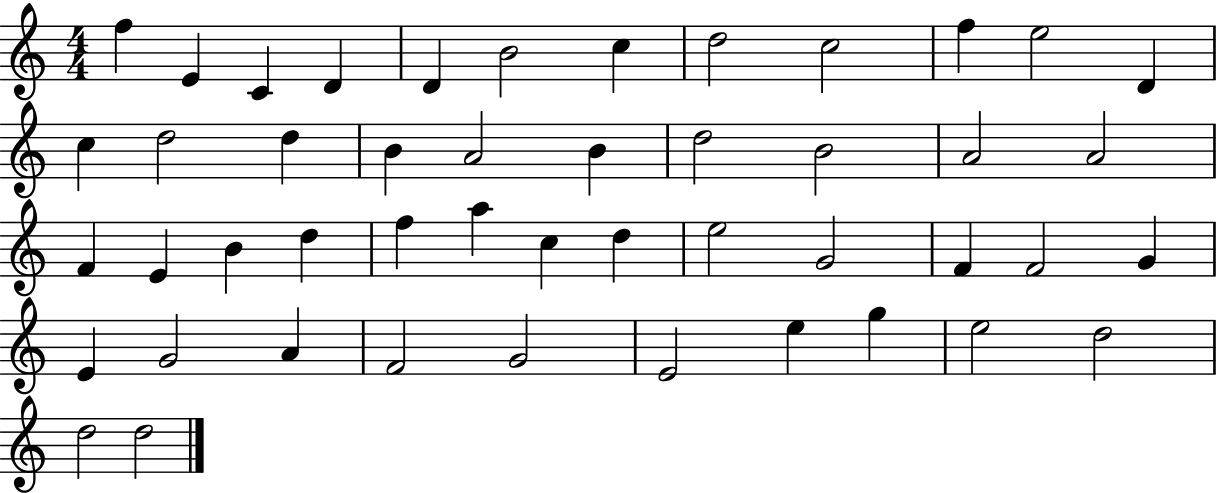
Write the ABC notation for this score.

X:1
T:
M:4/4
L:1/8
K:C
f2 E2 C2 D2 | D2 B4 c2 | d4 c4 | f2 e4 D2 |
c2 d4 d2 | B2 A4 B2 | d4 B4 | A4 A4 |
F2 E2 B2 d2 | f2 a2 c2 d2 | e4 G4 | F2 F4 G2 |
E2 G4 A2 | F4 G4 | E4 e2 g2 | e4 d4 |
d4 d4 |]